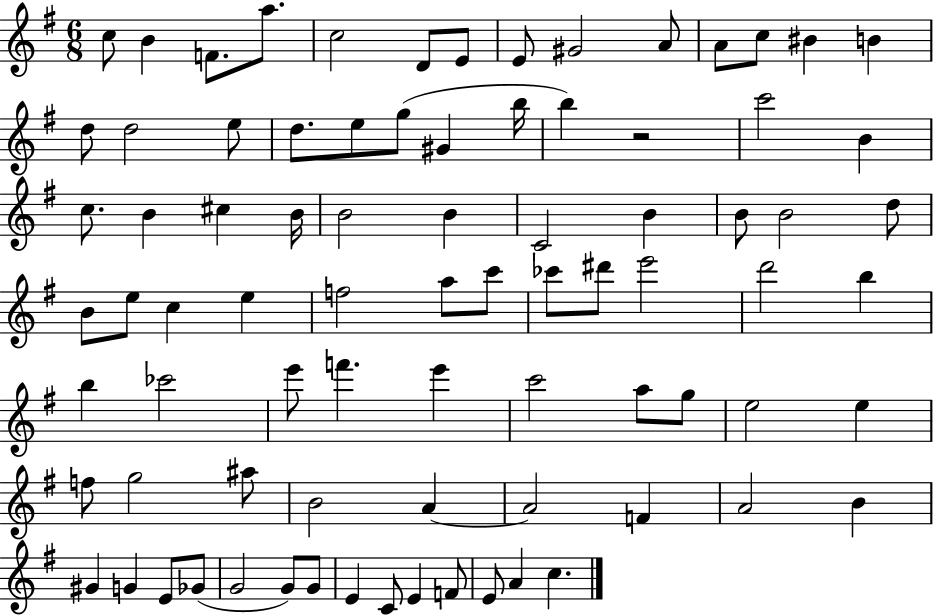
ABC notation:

X:1
T:
M:6/8
L:1/8
K:G
c B2 =F3/2 a3/2 | c4 D E | E ^G4 A | A c ^B2 =B2 |
d d4 e | d3/2 e (g ^G2 b/2 | b2) z4 | c'4 B2 |
c3/2 B2 ^c2 B/2 | B4 B2 | C4 B2 | B B4 d |
B e c2 e2 | =f4 a c' | _c' ^d' e'4 | d'4 b2 |
b2 _c'4 | e' =f'3 e'2 | c'4 a g | e4 e2 |
=f g4 ^a | B4 A2- | A4 =F2 | A4 B2 |
^G2 =G2 E (_G | G4 G) G | E2 C E2 =F | E A2 c3 |]